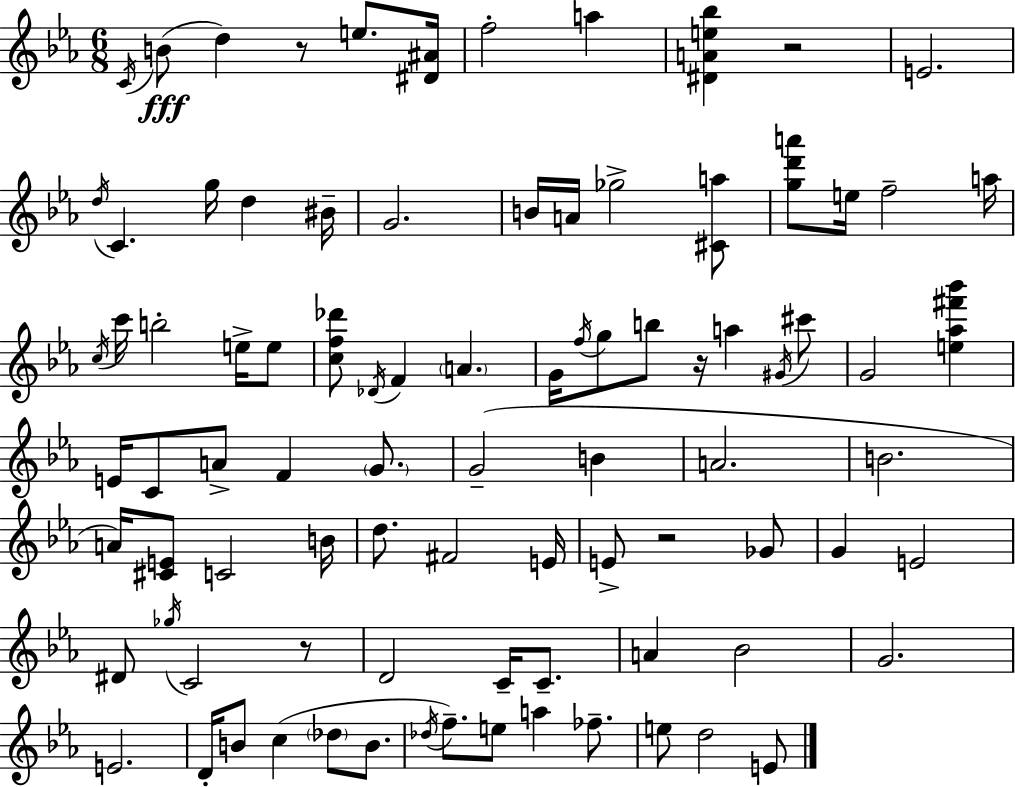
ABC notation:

X:1
T:
M:6/8
L:1/8
K:Eb
{/C/2} (!fff!=B d2) z =e3/2 [^D^A]/2 | .f4 =a2 | [^D=A=eb]2 z4 | =E6 |
{/d/2} C3 g/2 d2 !tenuto!^B/2 | G6 | =B/2 =A/2 !accent!_g4 [^C=a] | [gd'=a'] =e/2 !tenuto!f4 =a/2 |
{/c/2} c'/2 .=b4 !accent!=e/2 =e | [cf_d'] {/_D/2} F2 =A3 | G/2 {/f/2} g =b z/2 =a2 {/^G/2} ^c' | G4 [=ea^f'b']2 |
=E/2 C !accent!=A F2 G3/2 | (!tenuto!G4 =B2 | =A6 | =B6 |
=A/2) [^C=E] =C4 =B/2 | d3/2 ^F4 =E/2 | !accent!=E z4 _G | G2 =E4 |
^D {/_g/2} C4 z | D4 !tenuto!C/2 !tenuto!C3/2 | =A2 B4 | G6 |
=E6 | .D/2 =B (c2 _d =B3/2 | {/_d/2} !tenuto!f3/2) =e =a2 !tenuto!_f3/2 | =e d4 =E |]